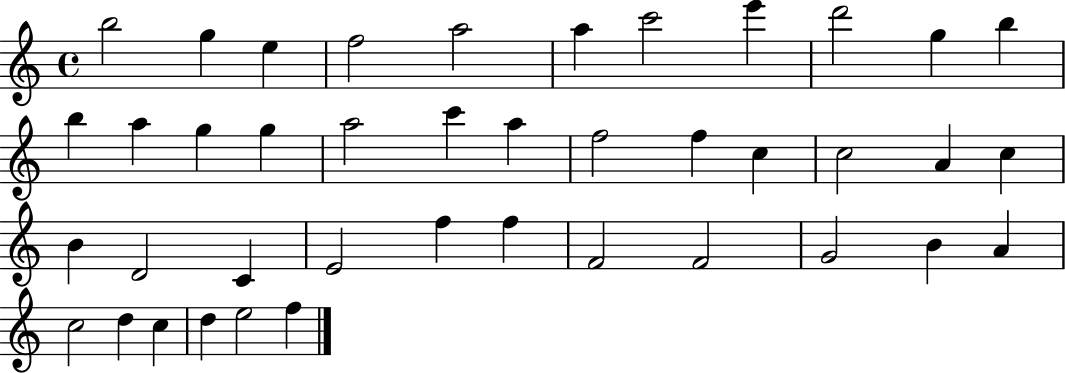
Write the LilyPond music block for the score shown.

{
  \clef treble
  \time 4/4
  \defaultTimeSignature
  \key c \major
  b''2 g''4 e''4 | f''2 a''2 | a''4 c'''2 e'''4 | d'''2 g''4 b''4 | \break b''4 a''4 g''4 g''4 | a''2 c'''4 a''4 | f''2 f''4 c''4 | c''2 a'4 c''4 | \break b'4 d'2 c'4 | e'2 f''4 f''4 | f'2 f'2 | g'2 b'4 a'4 | \break c''2 d''4 c''4 | d''4 e''2 f''4 | \bar "|."
}